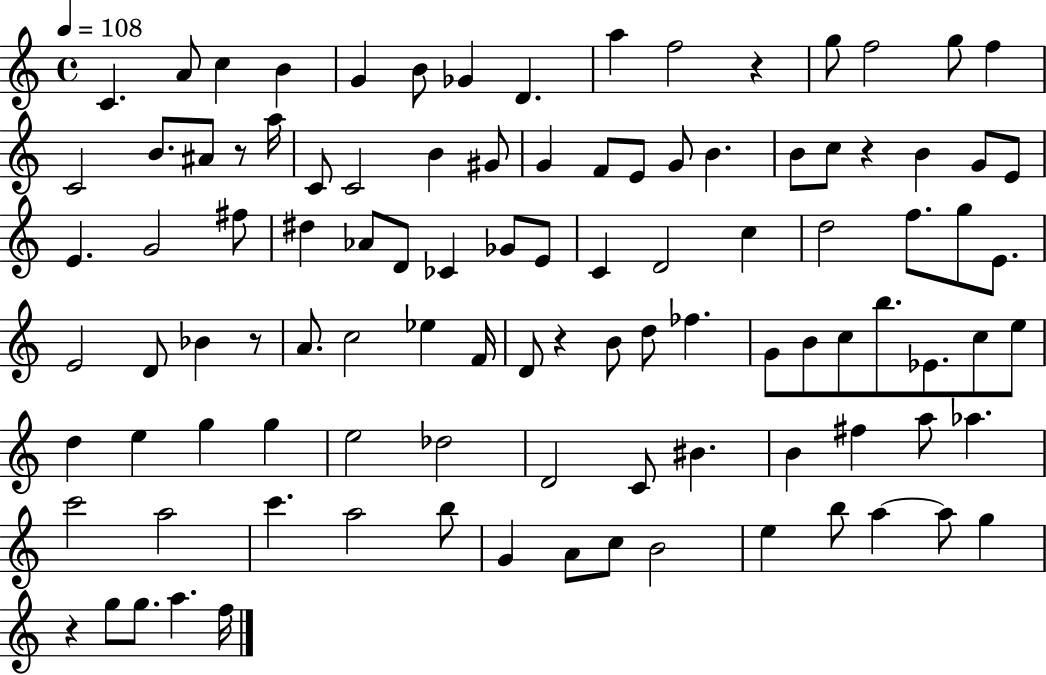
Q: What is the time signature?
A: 4/4